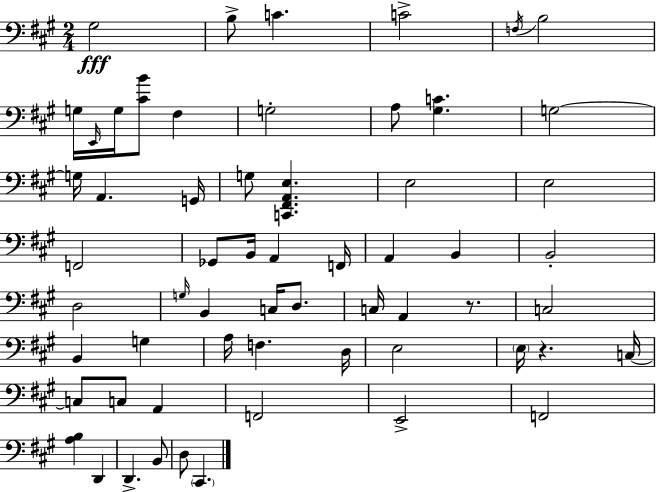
{
  \clef bass
  \numericTimeSignature
  \time 2/4
  \key a \major
  gis2\fff | b8-> c'4. | c'2-> | \acciaccatura { f16 } b2 | \break g16 \grace { e,16 } g16 <cis' b'>8 fis4 | g2-. | a8 <gis c'>4. | g2~ | \break g16 a,4. g,16 | g8 <c, fis, a, e>4. | e2 | e2 | \break f,2 | ges,8 b,16 a,4 f,16 | a,4 b,4 | b,2-. | \break d2 | \grace { g16 } b,4 c16 d8. | c16 a,4 r8. | c2 | \break b,4 g4 | a16 f4. d16 | e2 | \parenthesize e16 r4. c16~ | \break c8 c8 a,4 | f,2 | e,2-> | f,2 | \break <a b>4 d,4 | d,4.-> b,8 | d8 \parenthesize cis,4. | \bar "|."
}